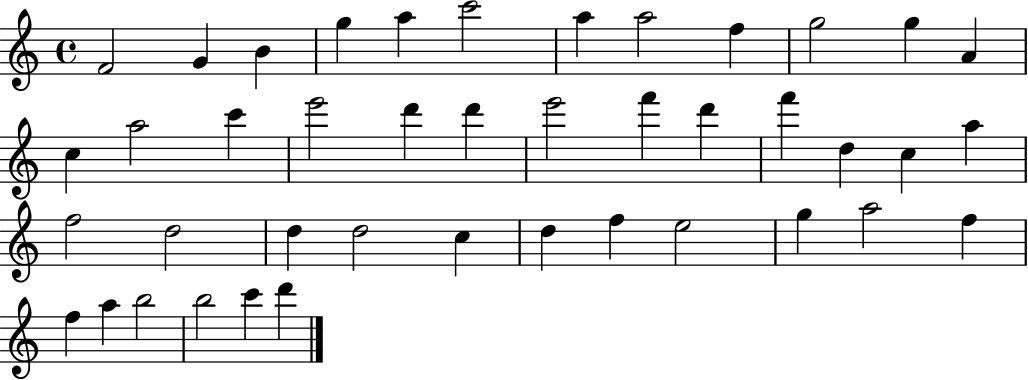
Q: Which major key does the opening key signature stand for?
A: C major